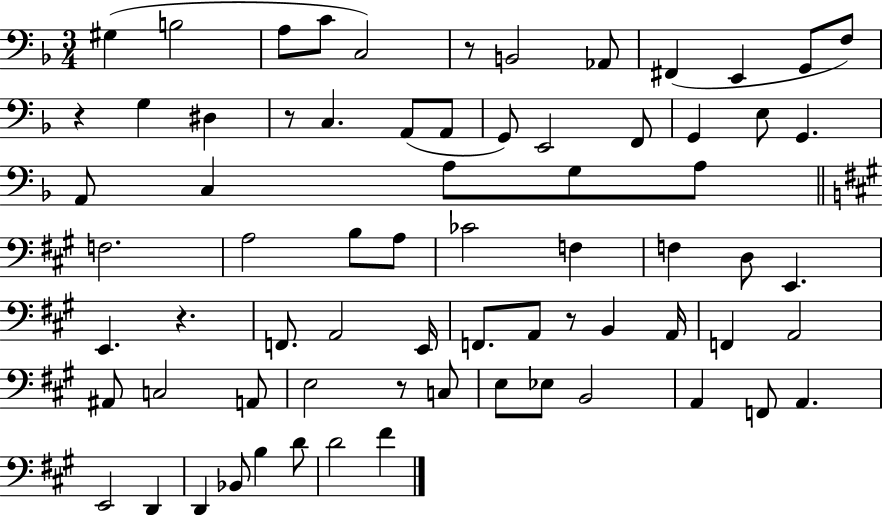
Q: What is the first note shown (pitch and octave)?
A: G#3